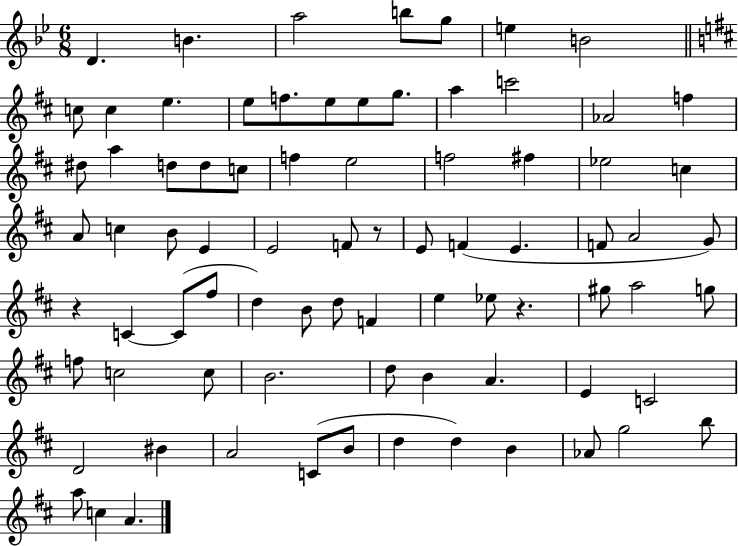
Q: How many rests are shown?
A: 3